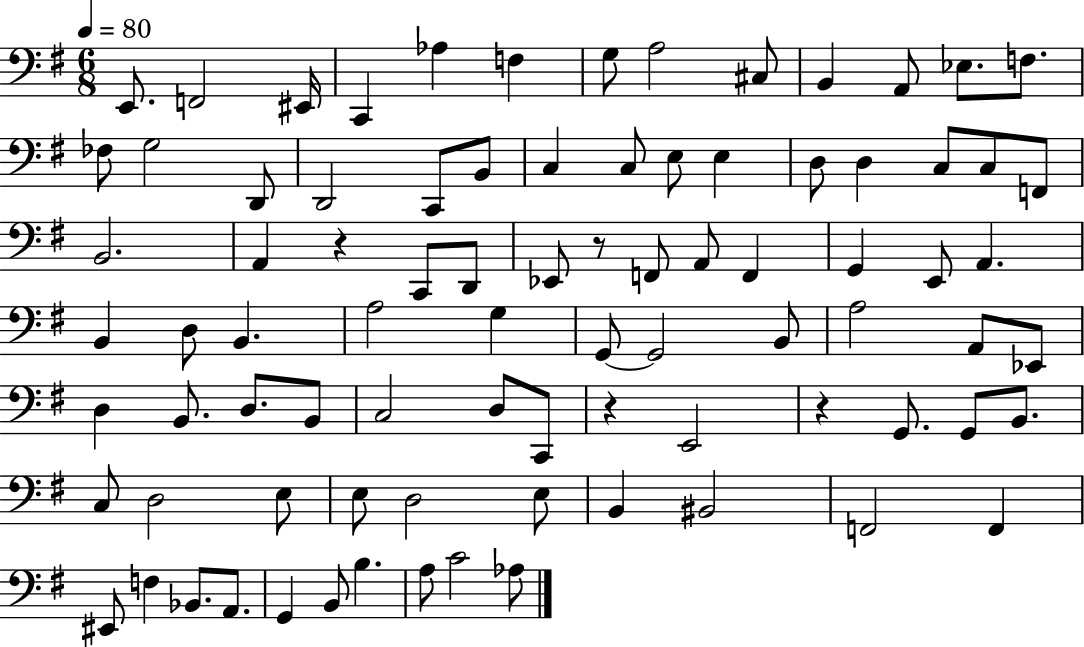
{
  \clef bass
  \numericTimeSignature
  \time 6/8
  \key g \major
  \tempo 4 = 80
  e,8. f,2 eis,16 | c,4 aes4 f4 | g8 a2 cis8 | b,4 a,8 ees8. f8. | \break fes8 g2 d,8 | d,2 c,8 b,8 | c4 c8 e8 e4 | d8 d4 c8 c8 f,8 | \break b,2. | a,4 r4 c,8 d,8 | ees,8 r8 f,8 a,8 f,4 | g,4 e,8 a,4. | \break b,4 d8 b,4. | a2 g4 | g,8~ g,2 b,8 | a2 a,8 ees,8 | \break d4 b,8. d8. b,8 | c2 d8 c,8 | r4 e,2 | r4 g,8. g,8 b,8. | \break c8 d2 e8 | e8 d2 e8 | b,4 bis,2 | f,2 f,4 | \break eis,8 f4 bes,8. a,8. | g,4 b,8 b4. | a8 c'2 aes8 | \bar "|."
}